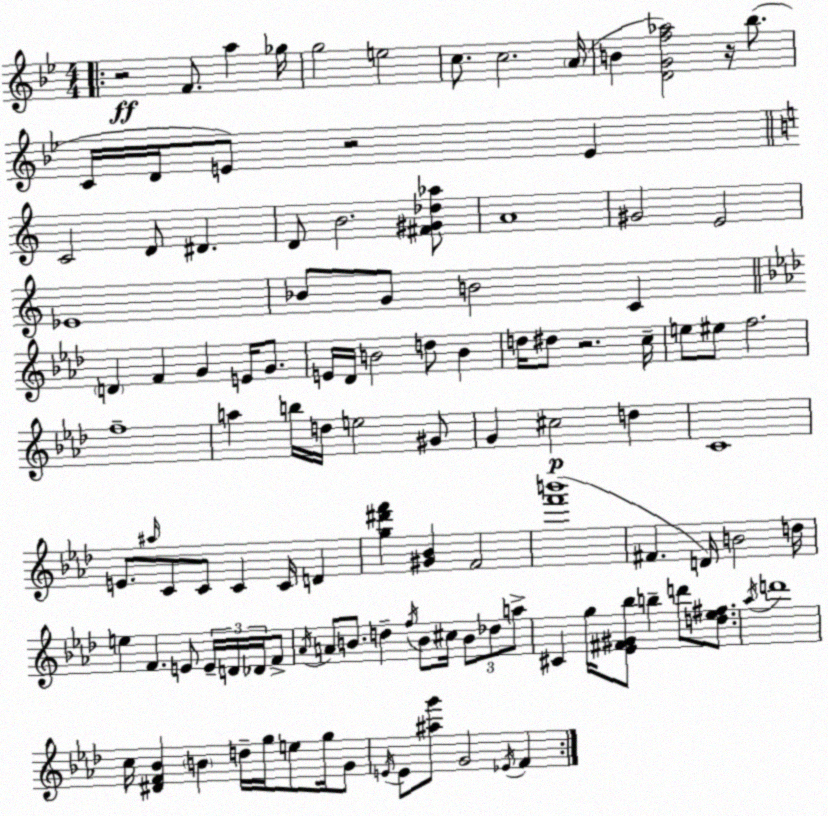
X:1
T:
M:4/4
L:1/8
K:Bb
|: !ff!z4 F3/2 a2 _g/2 | g4 =e4 | c3/2 c6 (A/2 | =B2 [DGf_a]4) z/2 (_b3/2 |
C/2 D/2 =E) z4 =E2 ||
K:C
C4 D ^D3 | D B6 [^F^G_d_a] | A8 | ^G4 E4 |
_E8 | _B G =B4 C2 ||
K:Ab
=D2 F2 G2 =E/2 G3/2 | =E/2 D/2 =B4 =d =B2 | =d/2 ^d z6 !tenuto!c/2 | =e ^e f6 |
!tenuto!f8 | =a2 =b/2 =d/2 =e4 ^G | G2 !p!^c4 =d2 | C8 |
=E3/2 {^a/2} C C C2 C/2 =D2 | [g^d'f']2 [^GB]2 F4 | ([f'=b']8 | ^F3 =D/2) =B4 =d/2 |
=e2 F3 =E (3!tenuto!=E/2 =D/2 _D/2 !accent!F | {/A/2} =A =B3/2 !tenuto!=d2 {/f/2} =B ^c/2 (3=B _d !accent!=a | ^C2 g/2 [E^F^Gb] !tenuto!=b2 =d' [=de^f]3/2 | {/a/2} =d'8 |
c/2 [^DFB]2 =B2 !tenuto!=d/2 g/2 =e g/2 G | {/=E/2} =E [^ag'] G4 {/_E/2} F2 :|